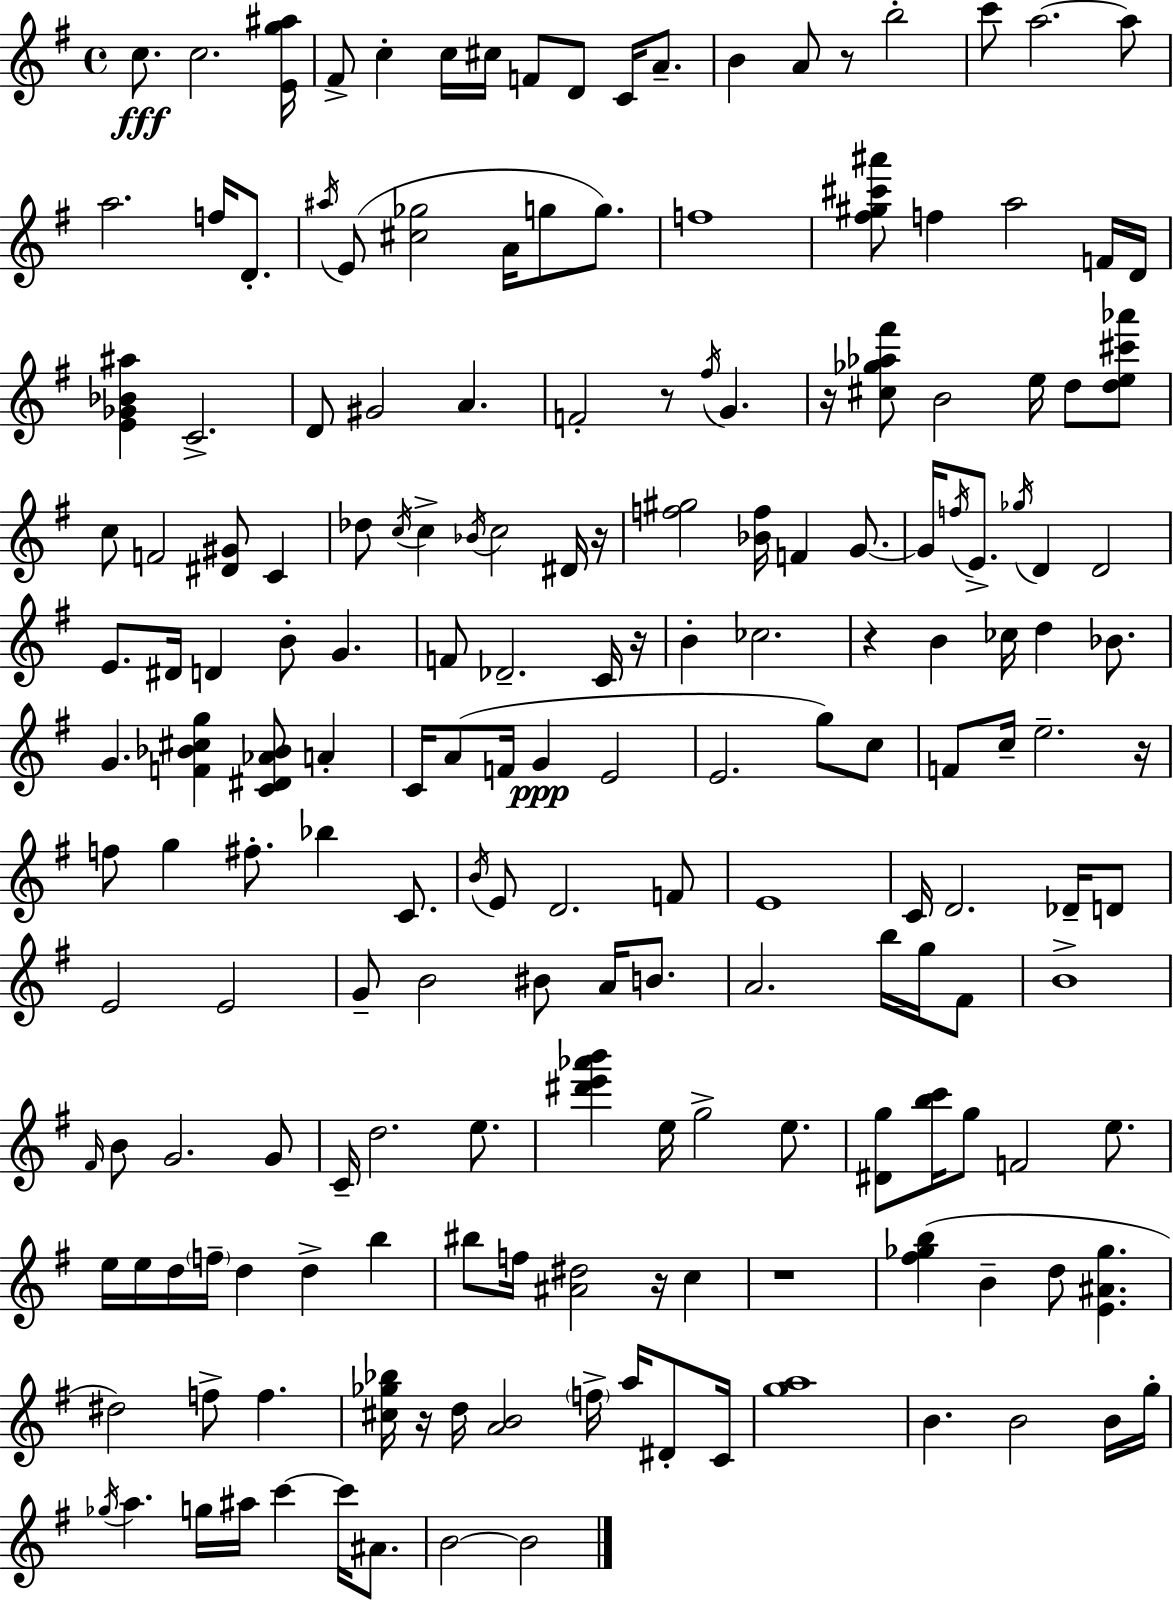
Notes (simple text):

C5/e. C5/h. [E4,G5,A#5]/s F#4/e C5/q C5/s C#5/s F4/e D4/e C4/s A4/e. B4/q A4/e R/e B5/h C6/e A5/h. A5/e A5/h. F5/s D4/e. {A#5/s} E4/e [C#5,Gb5]/h A4/s G5/e G5/e. F5/w [F#5,G#5,C#6,A#6]/e F5/q A5/h F4/s D4/s [E4,Gb4,Bb4,A#5]/q C4/h. D4/e G#4/h A4/q. F4/h R/e {F#5/s} G4/q. R/s [C#5,Gb5,Ab5,F#6]/e B4/h E5/s D5/e [D5,E5,C#6,Ab6]/e C5/e F4/h [D#4,G#4]/e C4/q Db5/e {C5/s} C5/q {Bb4/s} C5/h D#4/s R/s [F5,G#5]/h [Bb4,F5]/s F4/q G4/e. G4/s {F5/s} E4/e. {Gb5/s} D4/q D4/h E4/e. D#4/s D4/q B4/e G4/q. F4/e Db4/h. C4/s R/s B4/q Cb5/h. R/q B4/q Cb5/s D5/q Bb4/e. G4/q. [F4,Bb4,C#5,G5]/q [C4,D#4,Ab4,Bb4]/e A4/q C4/s A4/e F4/s G4/q E4/h E4/h. G5/e C5/e F4/e C5/s E5/h. R/s F5/e G5/q F#5/e. Bb5/q C4/e. {B4/s} E4/e D4/h. F4/e E4/w C4/s D4/h. Db4/s D4/e E4/h E4/h G4/e B4/h B#4/e A4/s B4/e. A4/h. B5/s G5/s F#4/e B4/w {F#4/s} B4/e G4/h. G4/e C4/s D5/h. E5/e. [D#6,E6,Ab6,B6]/q E5/s G5/h E5/e. [D#4,G5]/e [B5,C6]/s G5/e F4/h E5/e. E5/s E5/s D5/s F5/s D5/q D5/q B5/q B#5/e F5/s [A#4,D#5]/h R/s C5/q R/w [F#5,Gb5,B5]/q B4/q D5/e [E4,A#4,Gb5]/q. D#5/h F5/e F5/q. [C#5,Gb5,Bb5]/s R/s D5/s [A4,B4]/h F5/s A5/s D#4/e C4/s [G5,A5]/w B4/q. B4/h B4/s G5/s {Gb5/s} A5/q. G5/s A#5/s C6/q C6/s A#4/e. B4/h B4/h